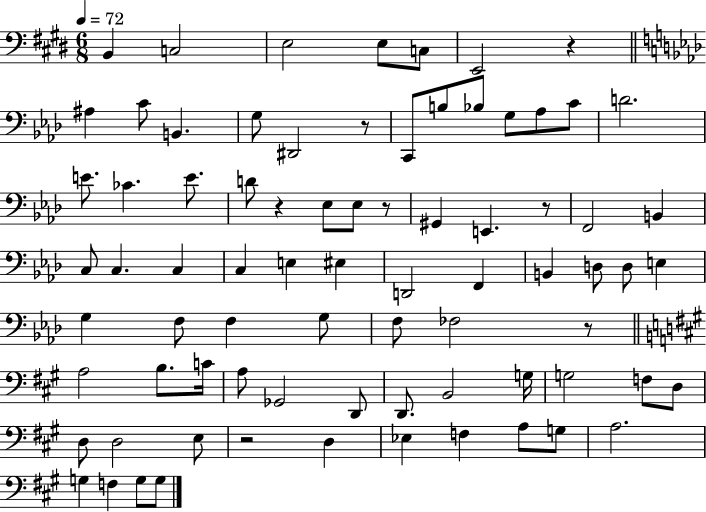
B2/q C3/h E3/h E3/e C3/e E2/h R/q A#3/q C4/e B2/q. G3/e D#2/h R/e C2/e B3/e Bb3/e G3/e Ab3/e C4/e D4/h. E4/e. Cb4/q. E4/e. D4/e R/q Eb3/e Eb3/e R/e G#2/q E2/q. R/e F2/h B2/q C3/e C3/q. C3/q C3/q E3/q E#3/q D2/h F2/q B2/q D3/e D3/e E3/q G3/q F3/e F3/q G3/e F3/e Fb3/h R/e A3/h B3/e. C4/s A3/e Gb2/h D2/e D2/e. B2/h G3/s G3/h F3/e D3/e D3/e D3/h E3/e R/h D3/q Eb3/q F3/q A3/e G3/e A3/h. G3/q F3/q G3/e G3/e